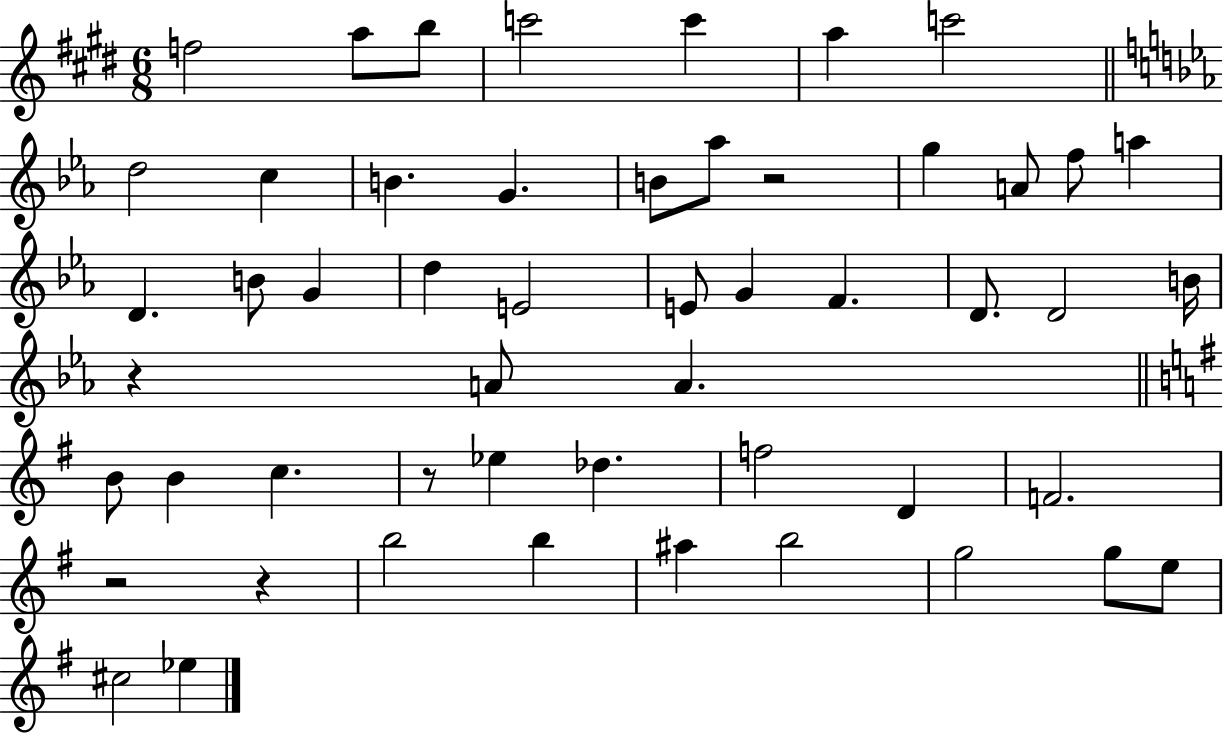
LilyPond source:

{
  \clef treble
  \numericTimeSignature
  \time 6/8
  \key e \major
  f''2 a''8 b''8 | c'''2 c'''4 | a''4 c'''2 | \bar "||" \break \key ees \major d''2 c''4 | b'4. g'4. | b'8 aes''8 r2 | g''4 a'8 f''8 a''4 | \break d'4. b'8 g'4 | d''4 e'2 | e'8 g'4 f'4. | d'8. d'2 b'16 | \break r4 a'8 a'4. | \bar "||" \break \key g \major b'8 b'4 c''4. | r8 ees''4 des''4. | f''2 d'4 | f'2. | \break r2 r4 | b''2 b''4 | ais''4 b''2 | g''2 g''8 e''8 | \break cis''2 ees''4 | \bar "|."
}